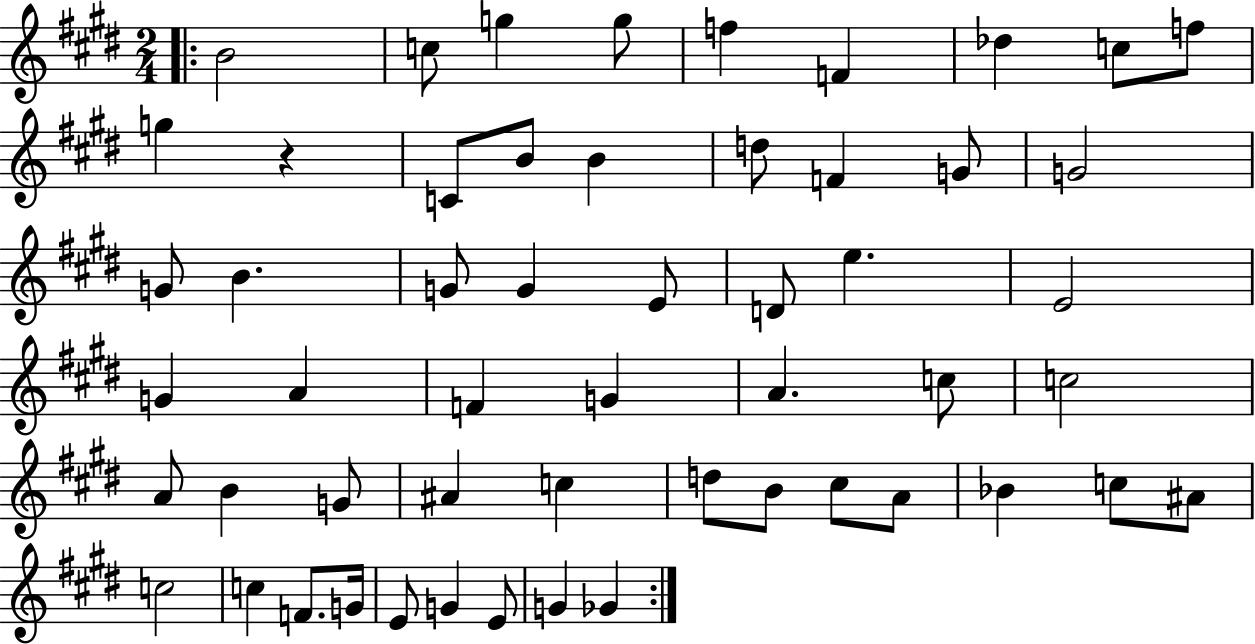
{
  \clef treble
  \numericTimeSignature
  \time 2/4
  \key e \major
  \repeat volta 2 { \bar ".|:" b'2 | c''8 g''4 g''8 | f''4 f'4 | des''4 c''8 f''8 | \break g''4 r4 | c'8 b'8 b'4 | d''8 f'4 g'8 | g'2 | \break g'8 b'4. | g'8 g'4 e'8 | d'8 e''4. | e'2 | \break g'4 a'4 | f'4 g'4 | a'4. c''8 | c''2 | \break a'8 b'4 g'8 | ais'4 c''4 | d''8 b'8 cis''8 a'8 | bes'4 c''8 ais'8 | \break c''2 | c''4 f'8. g'16 | e'8 g'4 e'8 | g'4 ges'4 | \break }
}